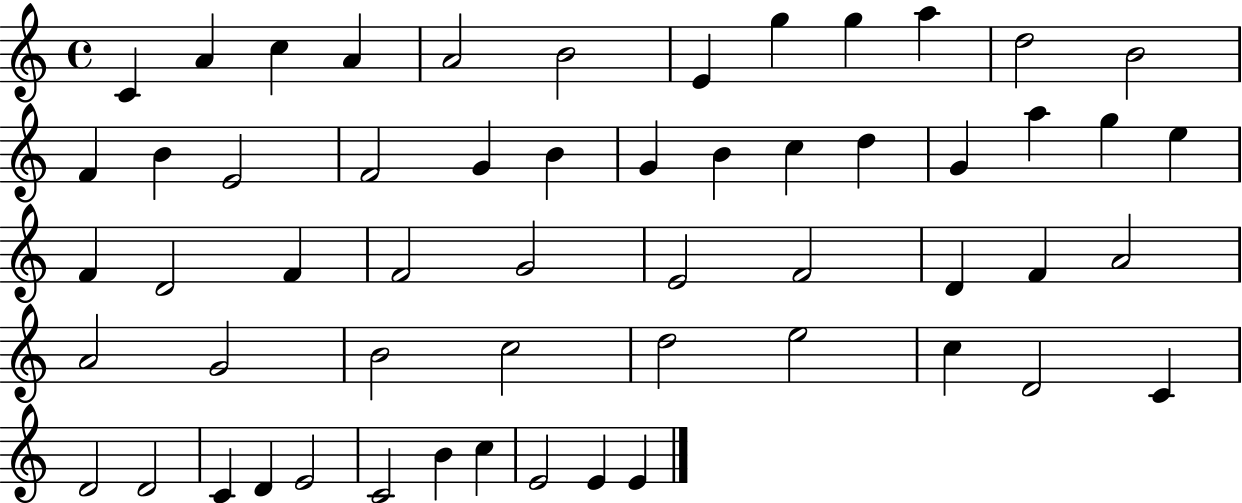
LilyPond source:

{
  \clef treble
  \time 4/4
  \defaultTimeSignature
  \key c \major
  c'4 a'4 c''4 a'4 | a'2 b'2 | e'4 g''4 g''4 a''4 | d''2 b'2 | \break f'4 b'4 e'2 | f'2 g'4 b'4 | g'4 b'4 c''4 d''4 | g'4 a''4 g''4 e''4 | \break f'4 d'2 f'4 | f'2 g'2 | e'2 f'2 | d'4 f'4 a'2 | \break a'2 g'2 | b'2 c''2 | d''2 e''2 | c''4 d'2 c'4 | \break d'2 d'2 | c'4 d'4 e'2 | c'2 b'4 c''4 | e'2 e'4 e'4 | \break \bar "|."
}